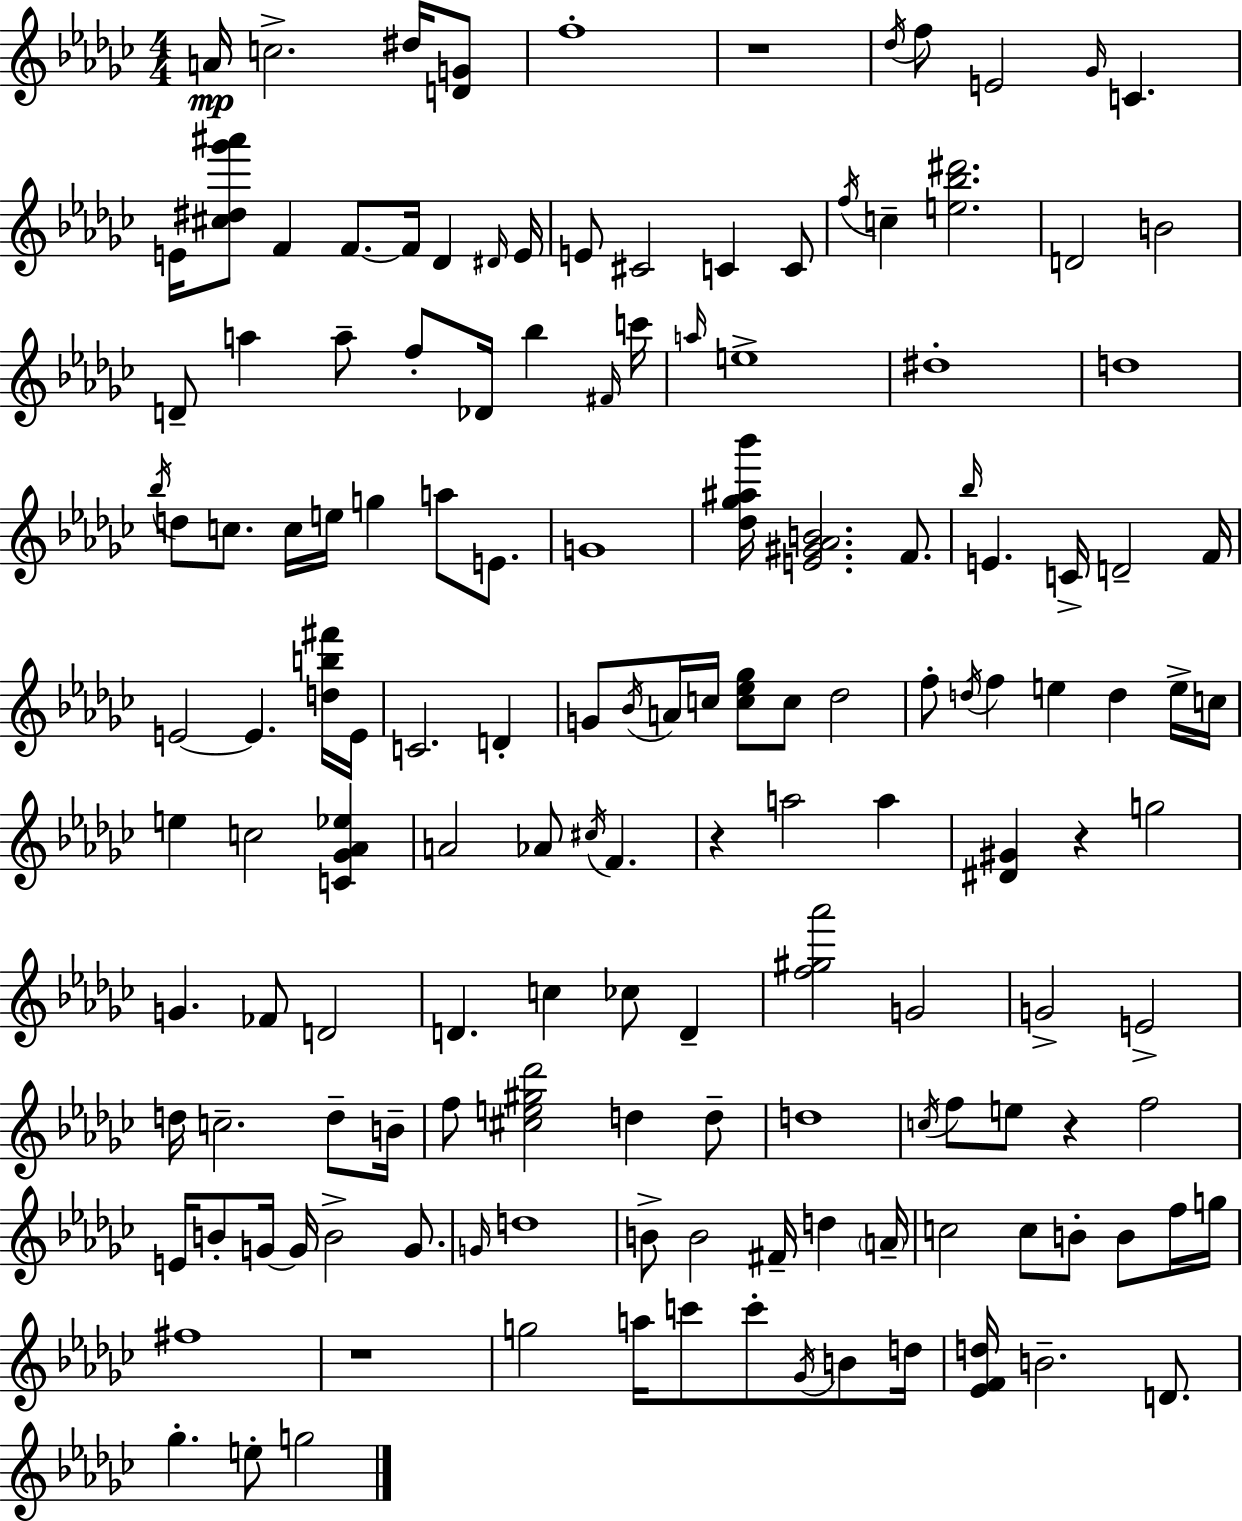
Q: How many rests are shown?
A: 5